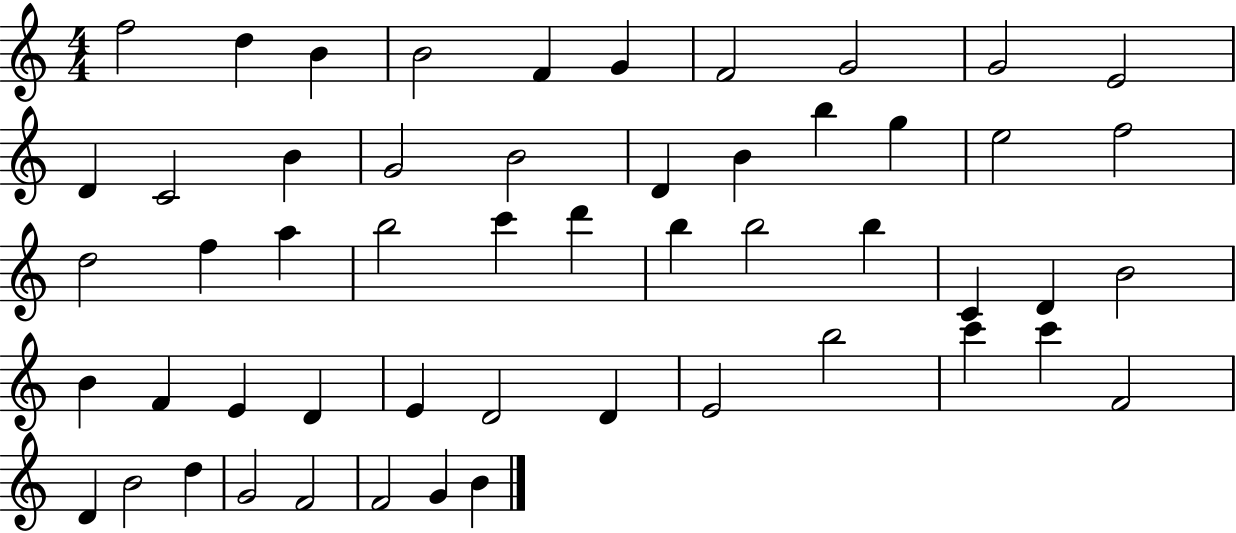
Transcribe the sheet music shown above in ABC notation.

X:1
T:
M:4/4
L:1/8
K:C
f4 d2 B2 | B4 F2 G2 | F4 G4 | G4 E4 |
D2 C4 B2 | G4 B4 | D2 B2 b2 g2 | e4 f4 |
d4 f2 a2 | b4 c'2 d'2 | b2 b4 b2 | C2 D2 B4 |
B2 F2 E2 D2 | E2 D4 D2 | E4 b4 | c'2 c'2 F4 |
D2 B4 d2 | G4 F4 | F4 G2 B2 |]